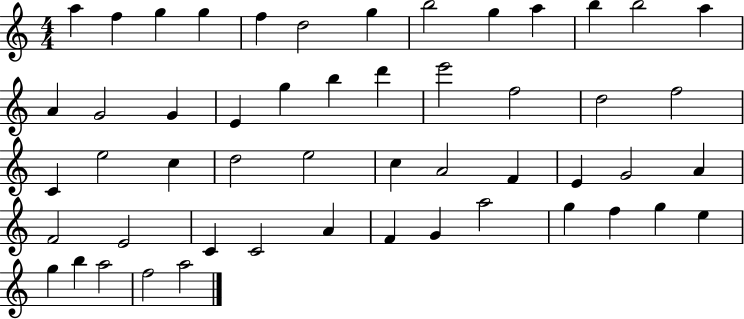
A5/q F5/q G5/q G5/q F5/q D5/h G5/q B5/h G5/q A5/q B5/q B5/h A5/q A4/q G4/h G4/q E4/q G5/q B5/q D6/q E6/h F5/h D5/h F5/h C4/q E5/h C5/q D5/h E5/h C5/q A4/h F4/q E4/q G4/h A4/q F4/h E4/h C4/q C4/h A4/q F4/q G4/q A5/h G5/q F5/q G5/q E5/q G5/q B5/q A5/h F5/h A5/h